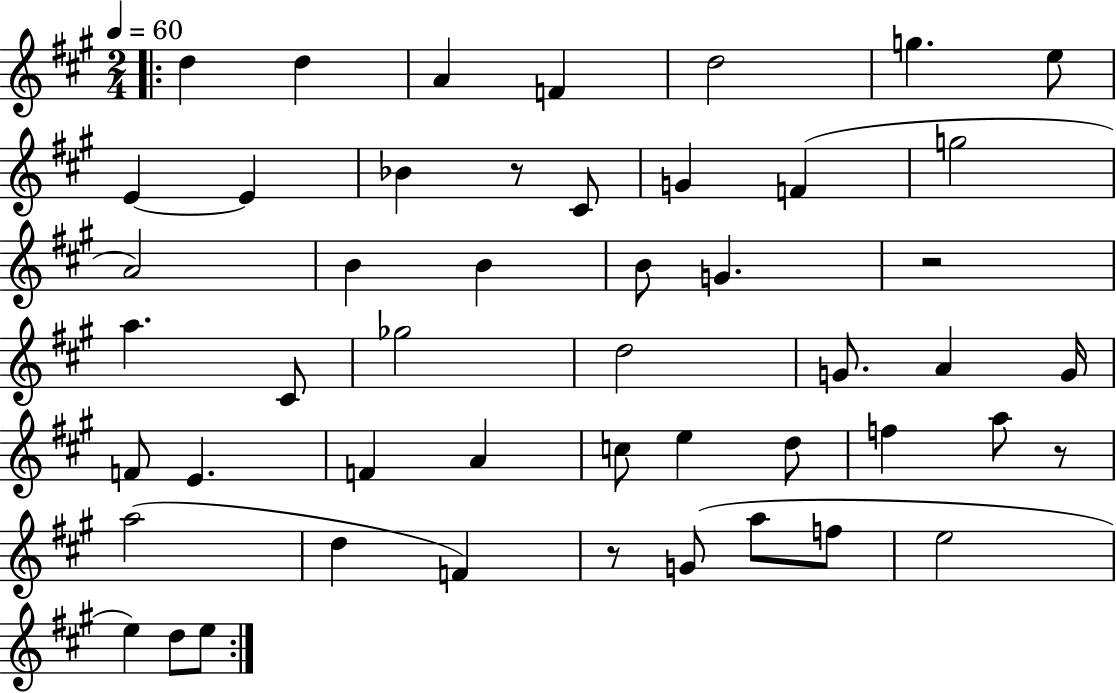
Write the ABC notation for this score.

X:1
T:
M:2/4
L:1/8
Q:1/4=60
K:A
|: d2 d2 | A2 =F2 | d4 | =g3 e |
E2- E2 | _B2 z C | =G2 (=F2 | =g4 |
A4) | B2 B2 | B =G3 | z4 |
a3 C | _g4 | d4 | =G3/2 A2 =G/2 |
=F E3 | =F2 A2 | =c e2 d | =f2 a z |
(a4 | d2 =F2) | z (=G a =f | e4 |
e2) d e :|